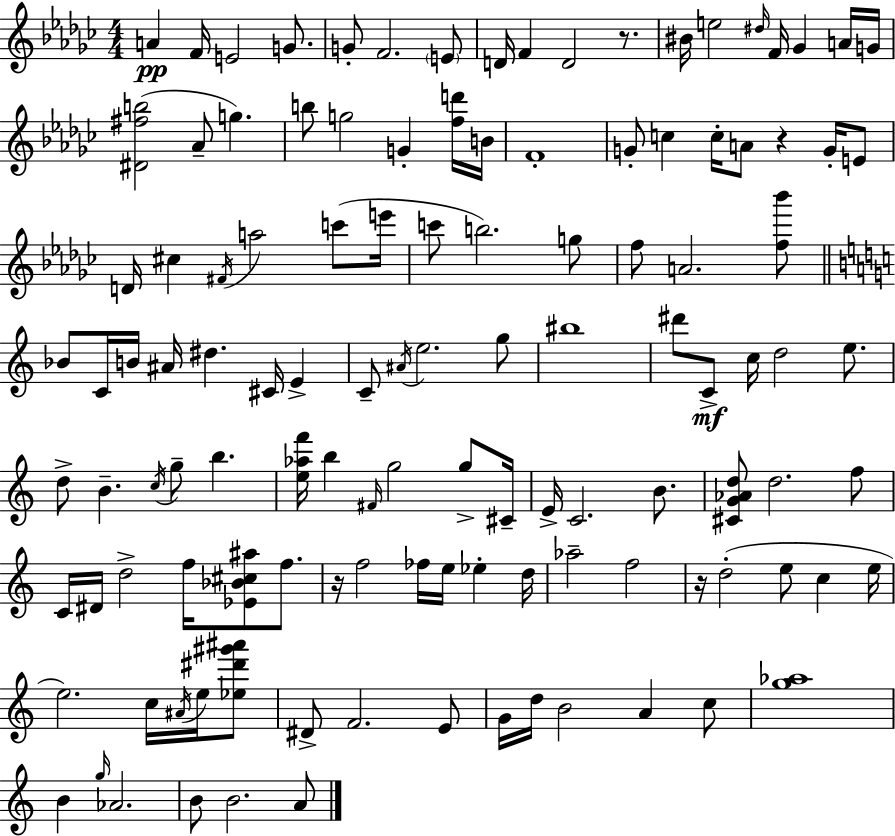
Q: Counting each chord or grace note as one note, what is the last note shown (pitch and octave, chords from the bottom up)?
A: A4